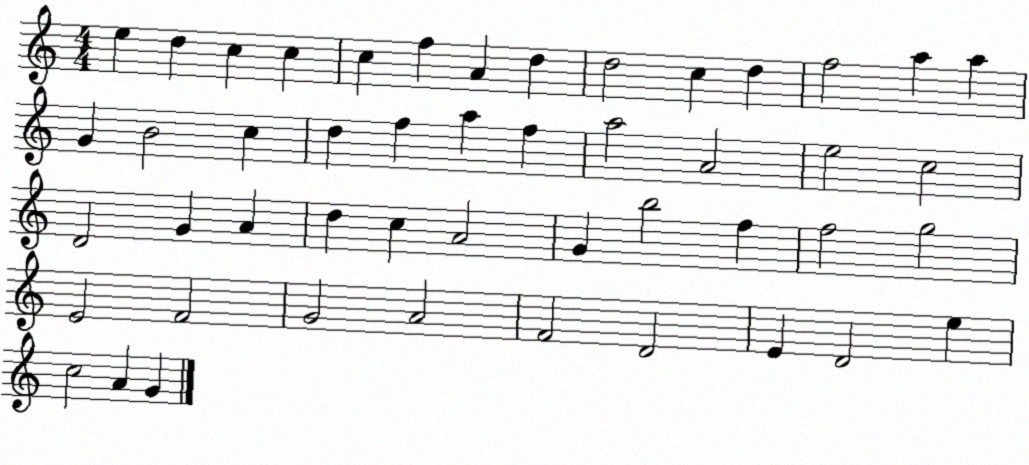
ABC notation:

X:1
T:
M:4/4
L:1/8
K:C
e2 d2 c2 c2 | c2 f2 A2 d2 | d4 c2 d2 | f4 a2 a2 |
G2 B4 c2 | d2 f2 a2 f2 | a4 A4 | e4 c4 |
D4 G2 A2 | d2 c2 A4 | G2 b4 f2 | f4 g4 |
E4 F4 | G4 A4 | F4 D4 | E2 D4 e2 |
c4 A2 G2 |]